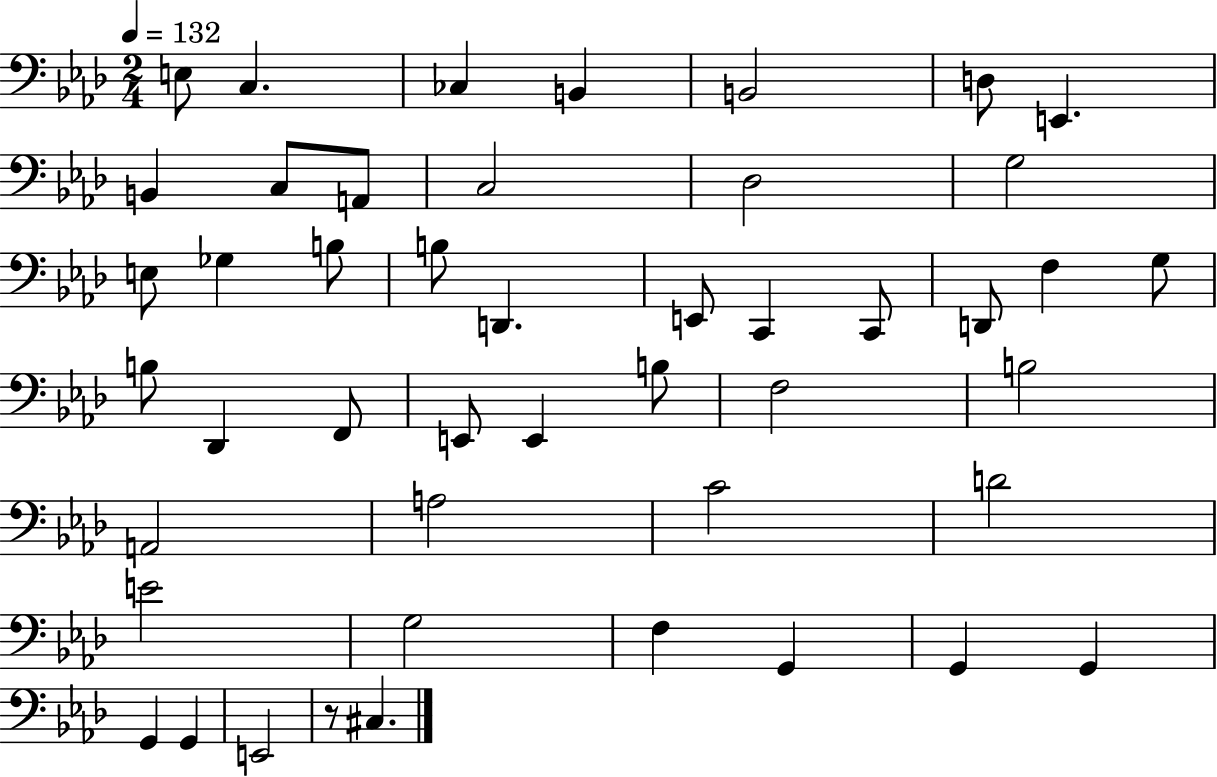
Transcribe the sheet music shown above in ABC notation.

X:1
T:
M:2/4
L:1/8
Q:1/4=132
K:Ab clef=bass
=E, C,3 | _C,2 =B,,2 | =B,,4 | =D, =E,,3 |
=B,,2 C, =A,, | C,4 | D,4 | G,4 |
=E, _G,2 =B, | =B, =D,,3 | =E,, C,,2 C,, | =D,, F,2 G, |
=B, D,,2 F,, | =E,, =E,,2 =B, | F,4 | =B,4 |
=A,,4 | =A,4 | C4 | =D4 |
=E4 | G,4 | F,2 G,,2 | G,,2 G,,2 |
G,,2 G,,2 | =E,,4 | z ^C,3 |]